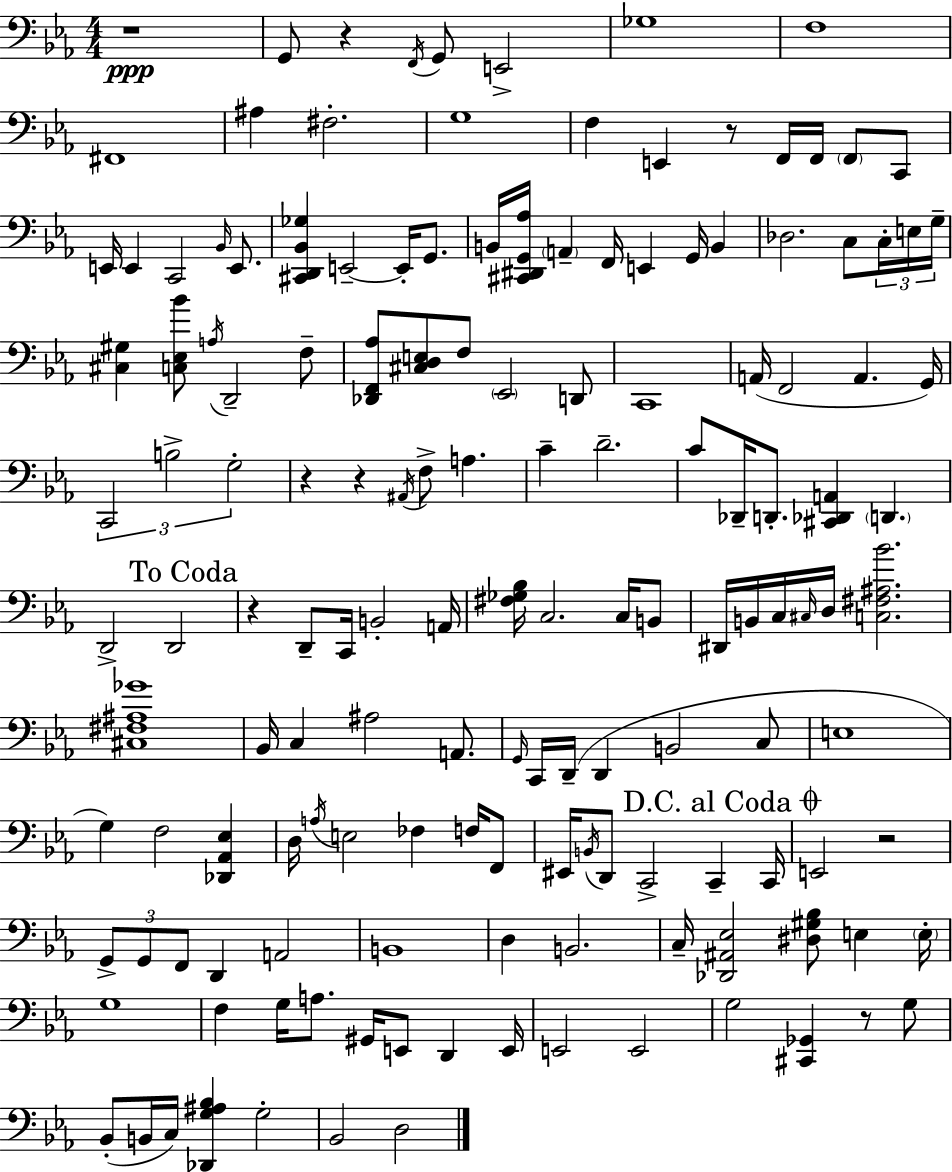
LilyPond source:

{
  \clef bass
  \numericTimeSignature
  \time 4/4
  \key ees \major
  r1\ppp | g,8 r4 \acciaccatura { f,16 } g,8 e,2-> | ges1 | f1 | \break fis,1 | ais4 fis2.-. | g1 | f4 e,4 r8 f,16 f,16 \parenthesize f,8 c,8 | \break e,16 e,4 c,2 \grace { bes,16 } e,8. | <cis, d, bes, ges>4 e,2--~ e,16-. g,8. | b,16 <cis, dis, g, aes>16 \parenthesize a,4-- f,16 e,4 g,16 b,4 | des2. c8 \tuplet 3/2 { c16-. e16 g16-- } | \break <cis gis>4 <c ees bes'>8 \acciaccatura { a16 } d,2-- f8-- | <des, f, aes>8 <cis d e>8 f8 \parenthesize ees,2 d,8 | c,1 | a,16( f,2 a,4. g,16) | \break \tuplet 3/2 { c,2 b2-> g2-. } | r4 r4 \acciaccatura { ais,16 } f8-> a4. | c'4-- d'2.-- | c'8 des,16-- d,8.-. <cis, des, a,>4 \parenthesize d,4. | \break d,2-> d,2 | \once \override Score.RehearsalMark.break-visibility = #begin-of-line-invisible \once \override Score.RehearsalMark.self-alignment-X = #RIGHT \mark "To Coda" r4 d,8-- c,16 b,2-. a,16 | <fis ges bes>16 c2. c16 b,8 | dis,16 b,16 c16 \grace { cis16 } d16 <c fis ais bes'>2. | \break <cis fis ais ges'>1 | bes,16 c4 ais2 a,8. | \grace { g,16 } c,16 d,16--( d,4 b,2 c8 | e1 | \break g4) f2 <des, aes, ees>4 | d16 \acciaccatura { a16 } e2 fes4 f16 f,8 | eis,16 \acciaccatura { b,16 } d,8 c,2-> c,4-- c,16 | \once \override Score.RehearsalMark.break-visibility = #begin-of-line-invisible \once \override Score.RehearsalMark.self-alignment-X = #RIGHT \mark "D.C. al Coda" <>^\markup { \musicglyph "scripts.coda" } e,2 r2 | \break \tuplet 3/2 { g,8-> g,8 f,8 } d,4 a,2 | b,1 | d4 b,2. | c16-- <des, ais, ees>2 <dis gis bes>8 e4 \parenthesize e16-. | \break g1 | f4 g16 a8. gis,16 e,8 d,4 e,16 | e,2 e,2 | g2 <cis, ges,>4 r8 g8 | \break bes,8-.( b,16 c16) <des, g ais bes>4 g2-. | bes,2 d2 | \bar "|."
}